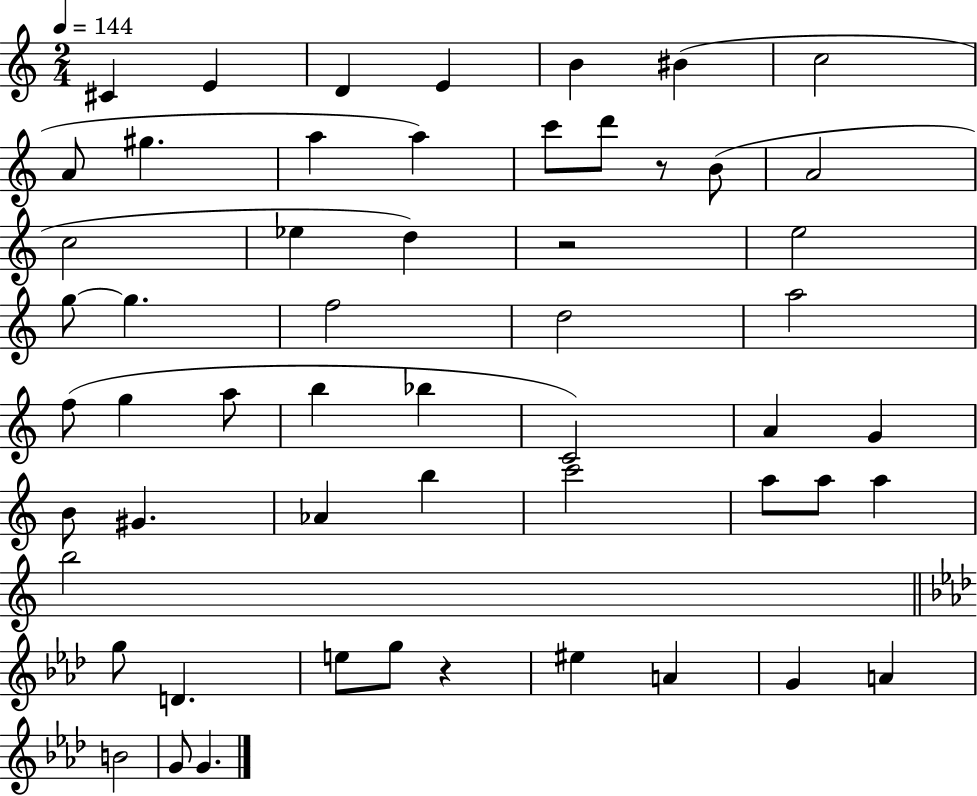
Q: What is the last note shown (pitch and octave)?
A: G4